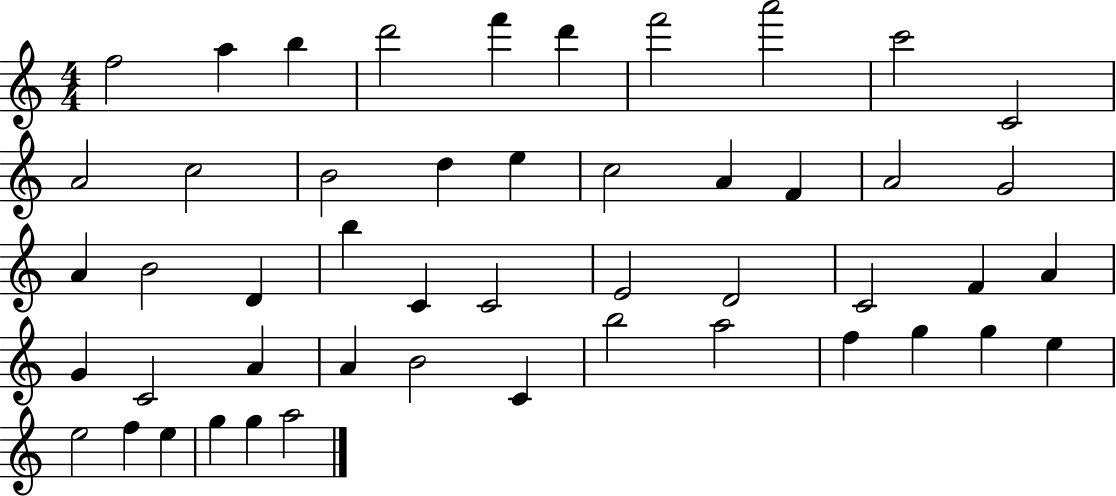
X:1
T:
M:4/4
L:1/8
K:C
f4 a2 b2 | d'4 f'2 d'2 | f'4 a'4 | c'4 C4 |
A4 c4 | B4 d2 e2 | c4 A2 F2 | A4 G4 |
A2 B4 D2 | b2 C2 C4 | E4 D4 | C4 F2 A2 |
G2 C4 A2 | A2 B4 C2 | b4 a4 | f2 g2 g2 e2 |
e4 f2 e2 | g2 g2 a4 |]